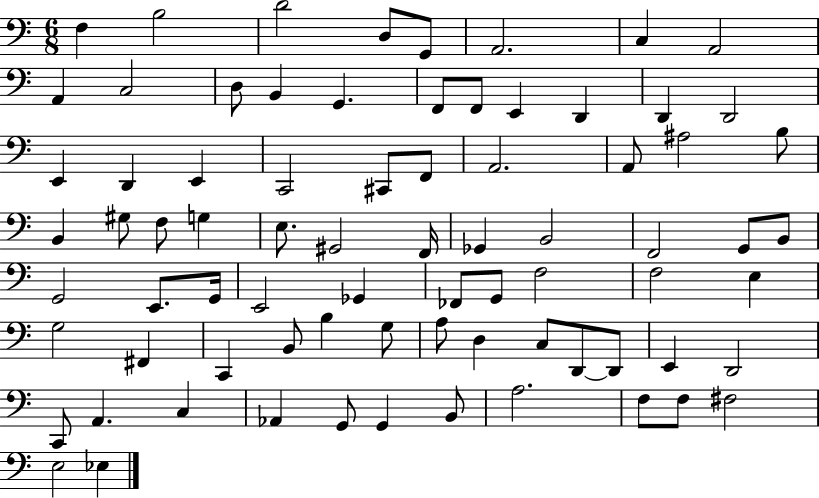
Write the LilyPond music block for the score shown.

{
  \clef bass
  \numericTimeSignature
  \time 6/8
  \key c \major
  f4 b2 | d'2 d8 g,8 | a,2. | c4 a,2 | \break a,4 c2 | d8 b,4 g,4. | f,8 f,8 e,4 d,4 | d,4 d,2 | \break e,4 d,4 e,4 | c,2 cis,8 f,8 | a,2. | a,8 ais2 b8 | \break b,4 gis8 f8 g4 | e8. gis,2 f,16 | ges,4 b,2 | f,2 g,8 b,8 | \break g,2 e,8. g,16 | e,2 ges,4 | fes,8 g,8 f2 | f2 e4 | \break g2 fis,4 | c,4 b,8 b4 g8 | a8 d4 c8 d,8~ d,8 | e,4 d,2 | \break c,8 a,4. c4 | aes,4 g,8 g,4 b,8 | a2. | f8 f8 fis2 | \break e2 ees4 | \bar "|."
}